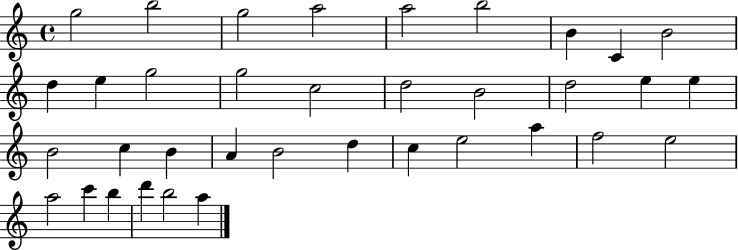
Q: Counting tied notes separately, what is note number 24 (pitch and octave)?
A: B4